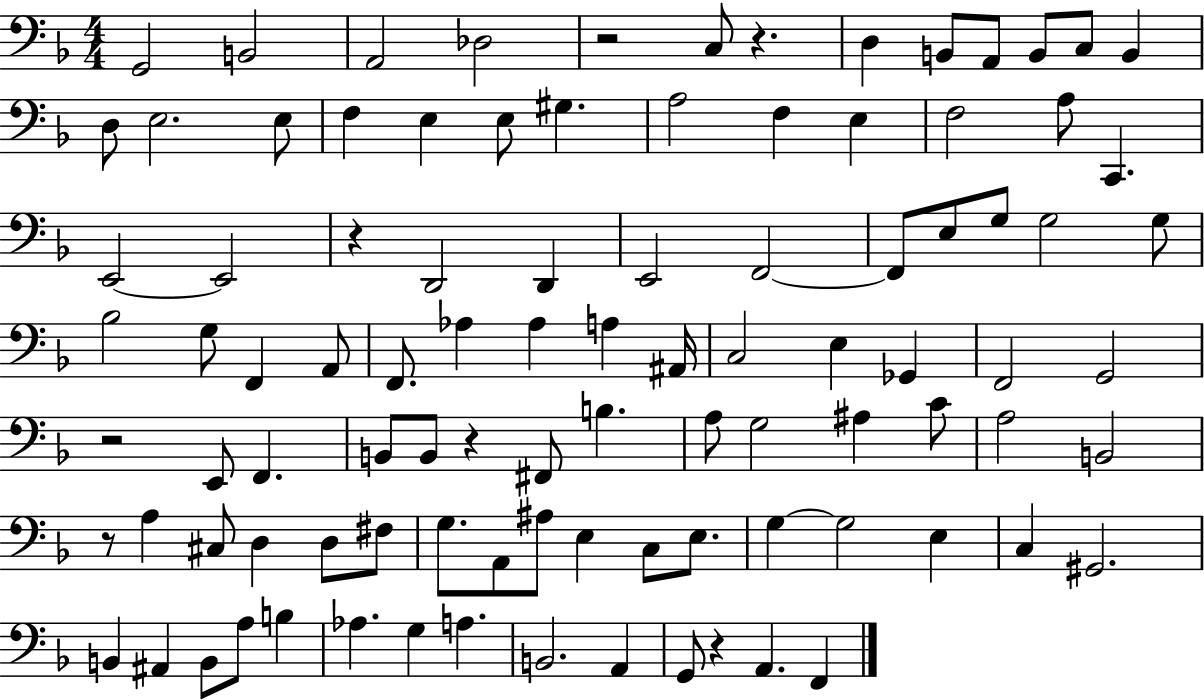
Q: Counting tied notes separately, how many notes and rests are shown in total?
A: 97